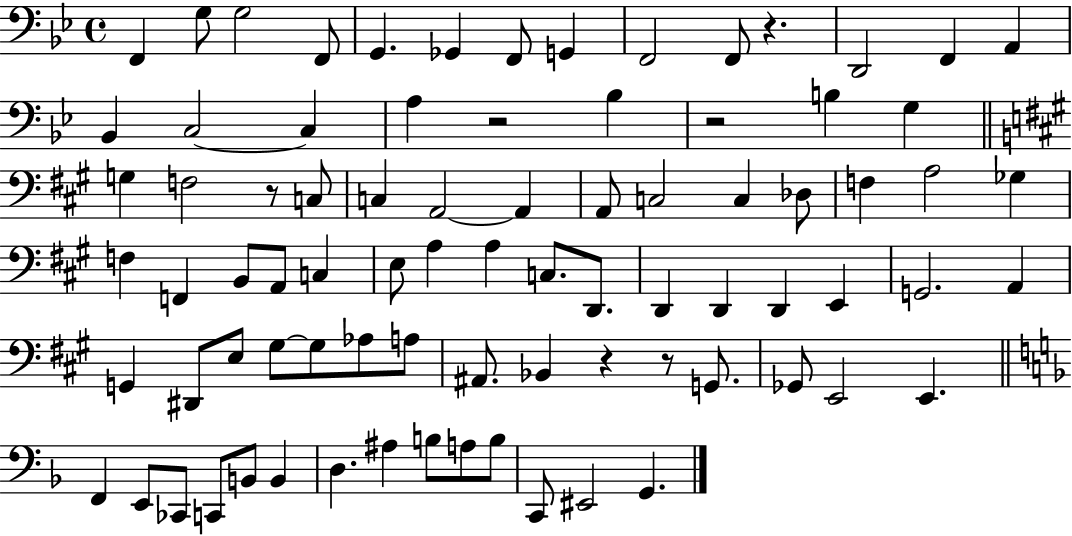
F2/q G3/e G3/h F2/e G2/q. Gb2/q F2/e G2/q F2/h F2/e R/q. D2/h F2/q A2/q Bb2/q C3/h C3/q A3/q R/h Bb3/q R/h B3/q G3/q G3/q F3/h R/e C3/e C3/q A2/h A2/q A2/e C3/h C3/q Db3/e F3/q A3/h Gb3/q F3/q F2/q B2/e A2/e C3/q E3/e A3/q A3/q C3/e. D2/e. D2/q D2/q D2/q E2/q G2/h. A2/q G2/q D#2/e E3/e G#3/e G#3/e Ab3/e A3/e A#2/e. Bb2/q R/q R/e G2/e. Gb2/e E2/h E2/q. F2/q E2/e Cb2/e C2/e B2/e B2/q D3/q. A#3/q B3/e A3/e B3/e C2/e E#2/h G2/q.